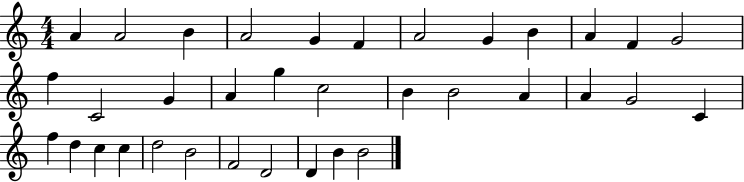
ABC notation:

X:1
T:
M:4/4
L:1/8
K:C
A2 A4 B2 | A4 G2 F2 | A4 G2 B2 | A2 F2 G4 |
f2 C4 G2 | A2 g2 c4 | B2 B4 A2 | A2 G4 C2 |
f2 d2 c2 c2 | d4 B4 | F4 D4 | D2 B2 B4 |]